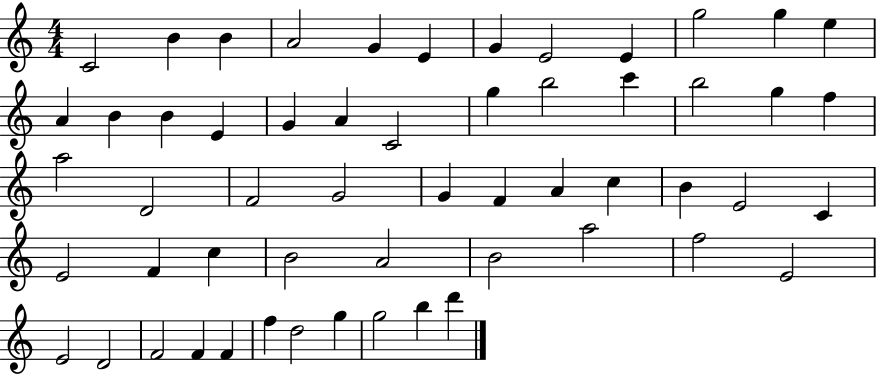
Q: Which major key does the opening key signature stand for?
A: C major